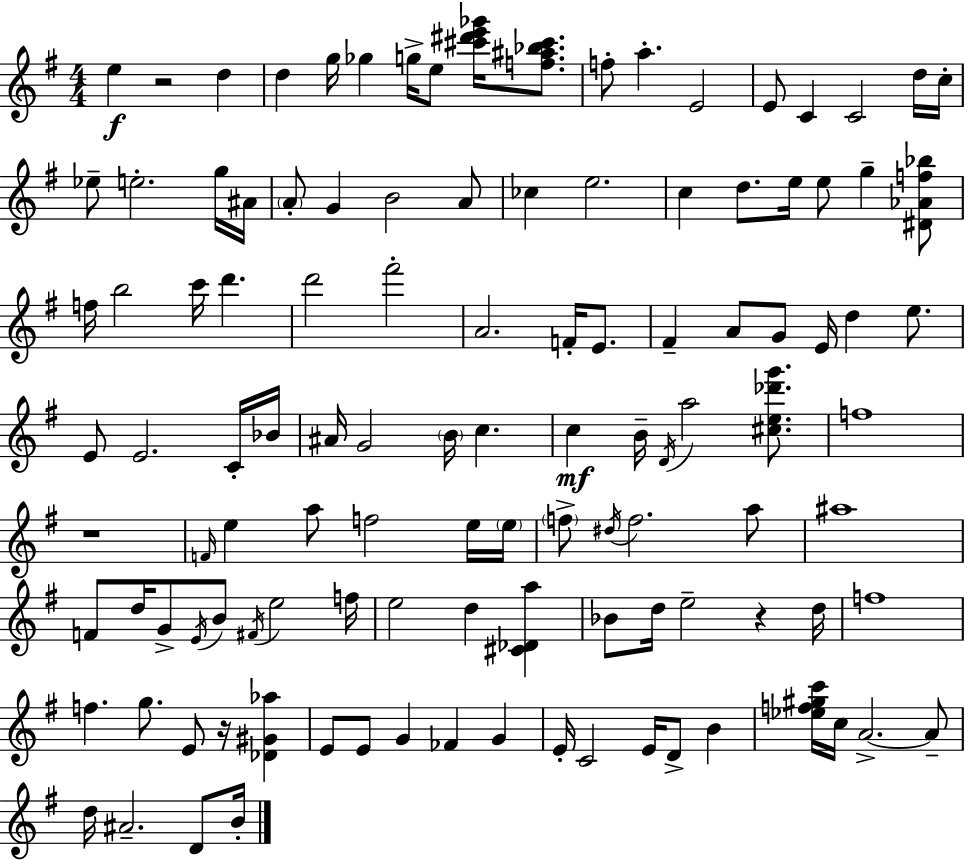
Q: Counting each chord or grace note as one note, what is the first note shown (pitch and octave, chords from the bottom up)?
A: E5